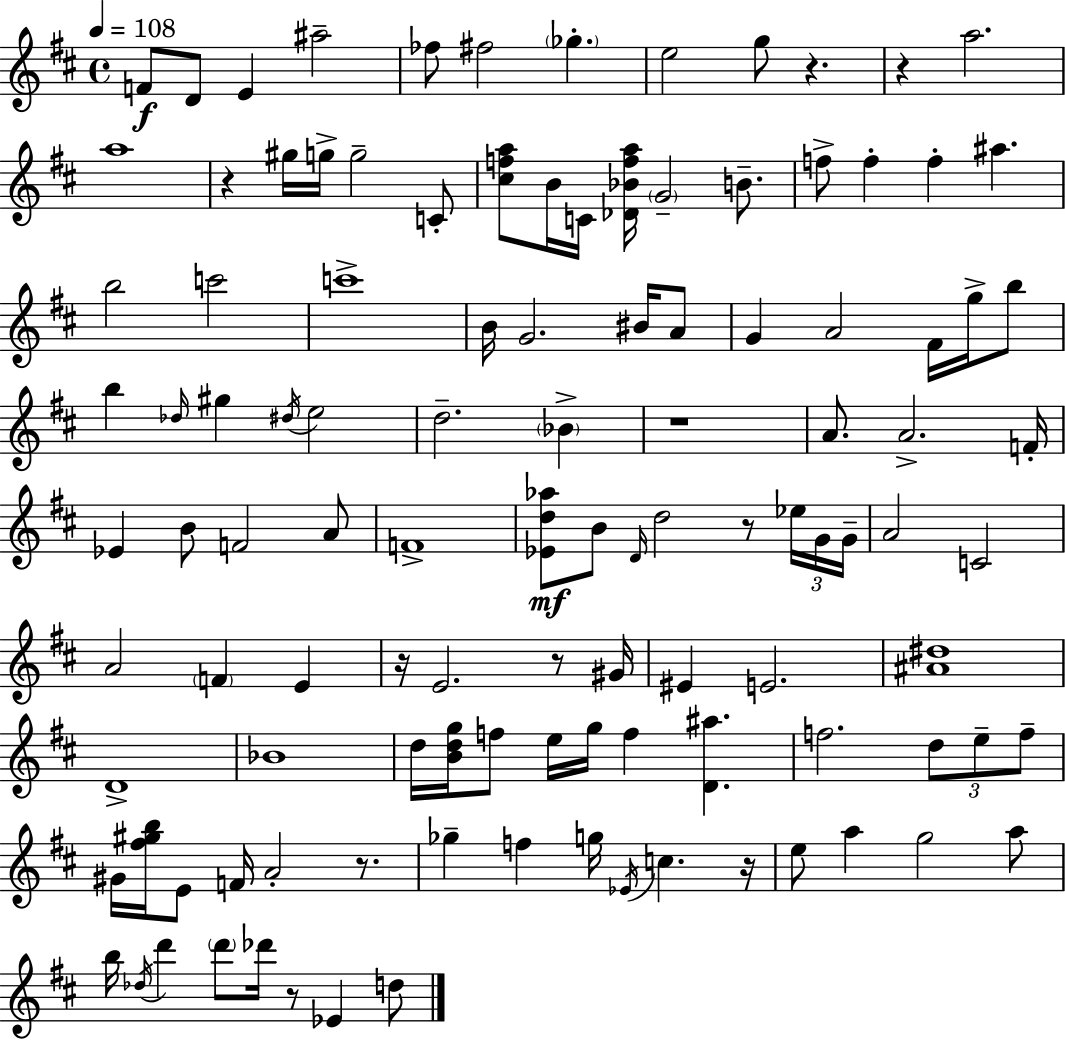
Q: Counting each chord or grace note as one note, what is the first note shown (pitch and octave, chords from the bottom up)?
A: F4